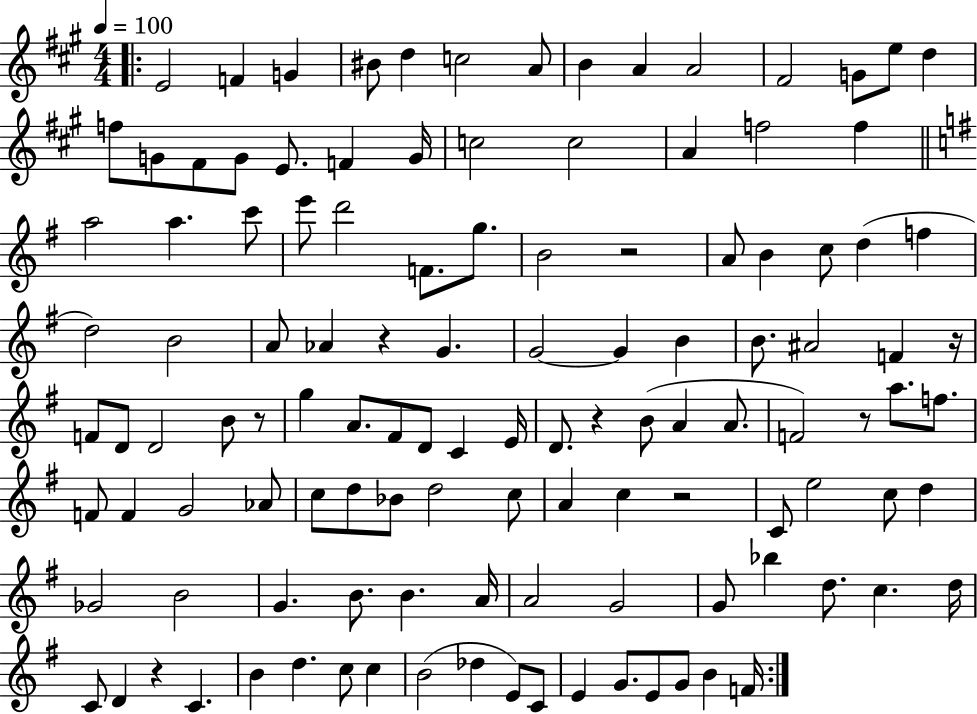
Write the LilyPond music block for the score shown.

{
  \clef treble
  \numericTimeSignature
  \time 4/4
  \key a \major
  \tempo 4 = 100
  \repeat volta 2 { \bar ".|:" e'2 f'4 g'4 | bis'8 d''4 c''2 a'8 | b'4 a'4 a'2 | fis'2 g'8 e''8 d''4 | \break f''8 g'8 fis'8 g'8 e'8. f'4 g'16 | c''2 c''2 | a'4 f''2 f''4 | \bar "||" \break \key e \minor a''2 a''4. c'''8 | e'''8 d'''2 f'8. g''8. | b'2 r2 | a'8 b'4 c''8 d''4( f''4 | \break d''2) b'2 | a'8 aes'4 r4 g'4. | g'2~ g'4 b'4 | b'8. ais'2 f'4 r16 | \break f'8 d'8 d'2 b'8 r8 | g''4 a'8. fis'8 d'8 c'4 e'16 | d'8. r4 b'8( a'4 a'8. | f'2) r8 a''8. f''8. | \break f'8 f'4 g'2 aes'8 | c''8 d''8 bes'8 d''2 c''8 | a'4 c''4 r2 | c'8 e''2 c''8 d''4 | \break ges'2 b'2 | g'4. b'8. b'4. a'16 | a'2 g'2 | g'8 bes''4 d''8. c''4. d''16 | \break c'8 d'4 r4 c'4. | b'4 d''4. c''8 c''4 | b'2( des''4 e'8) c'8 | e'4 g'8. e'8 g'8 b'4 f'16 | \break }
}